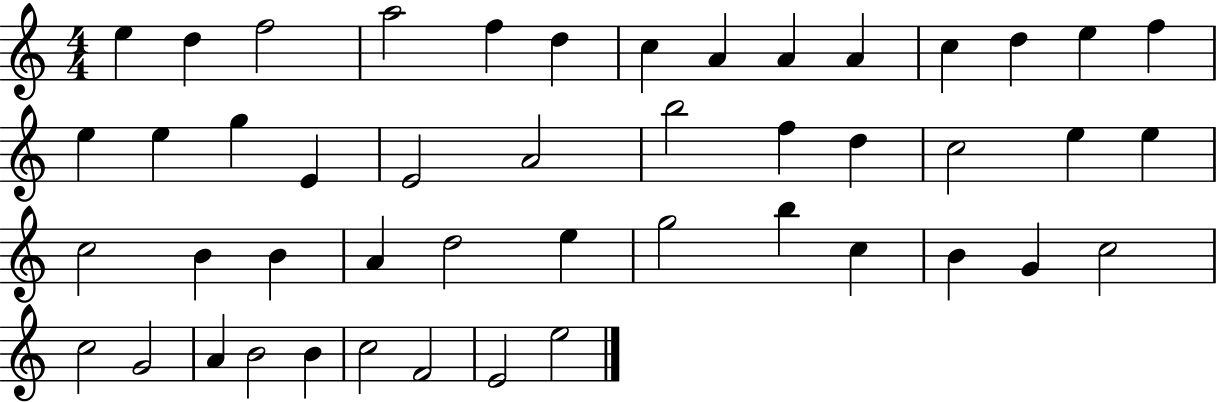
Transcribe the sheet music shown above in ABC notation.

X:1
T:
M:4/4
L:1/8
K:C
e2 d2 f4 | a4 f2 d2 | c2 A2 A2 A2 | c2 d2 e2 f2 |
e2 e2 g2 E2 | E4 A4 | b4 f2 d2 | c4 e2 e2 |
c4 B2 B2 | A2 d4 e2 | g4 b2 c2 | B2 G2 c4 |
c4 G4 | A2 B4 B2 | c4 F4 | E4 e4 |]